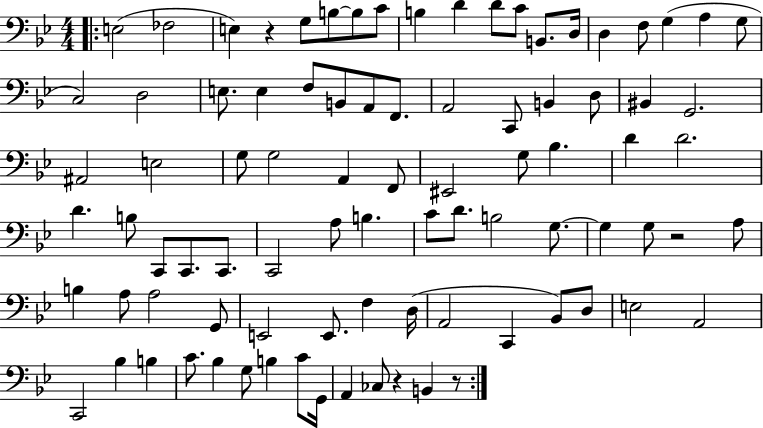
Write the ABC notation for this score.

X:1
T:
M:4/4
L:1/8
K:Bb clef=bass
|: (=E,4 _F,4 | =E,2) z2 G, =B,- =B, C | =B,2 D2 D C =B,,3/2 D,/2 | D,2 F, (G,2 A,2 G, |
C,4) D,4 | =E,3/2 =E,2 F, =B,, A,, F,,3/2 | A,,4 C,, =B,,2 D, | ^B,,2 G,,6 |
^A,,4 =E,4 | G, G,4 A,,2 F,, | ^E,,4 G, B,3 | D2 D6 |
D3 =B, C,, C,,3/2 C,,3/2 | C,,4 A, =B,3 | C D3/2 =B,4 G,3/2- | G,2 G, z4 A, |
=B,2 A, A,4 G,, | =E,,4 =E,,3/2 F,2 (D,/2 | A,,4 C,,2 B,,) D, | =E,4 A,,4 |
C,,4 B,2 =B,2 | C3/2 B,2 G, =B,2 C G,,/2 | A,,2 _C, z2 =B,,2 z :|